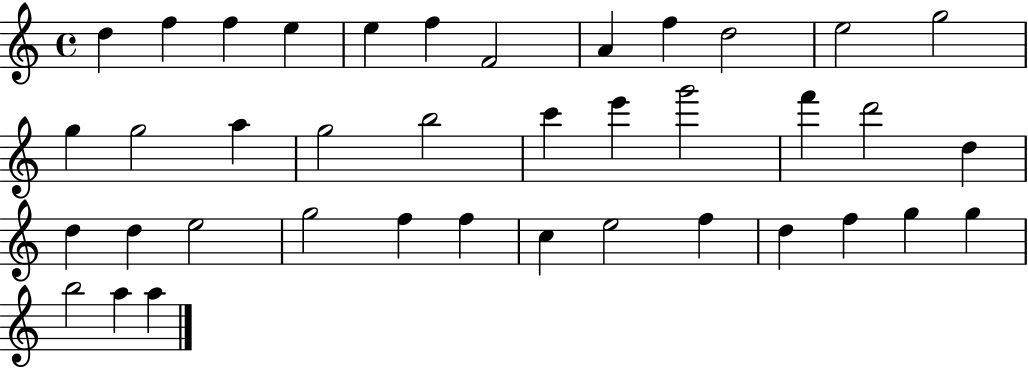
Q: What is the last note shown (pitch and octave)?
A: A5